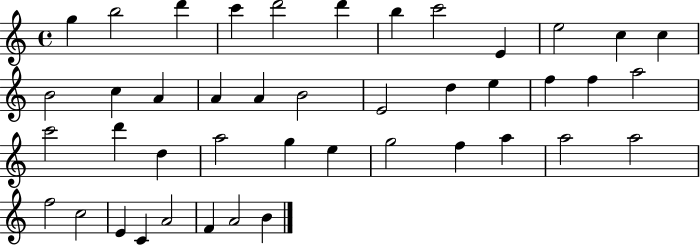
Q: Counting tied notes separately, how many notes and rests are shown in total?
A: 43